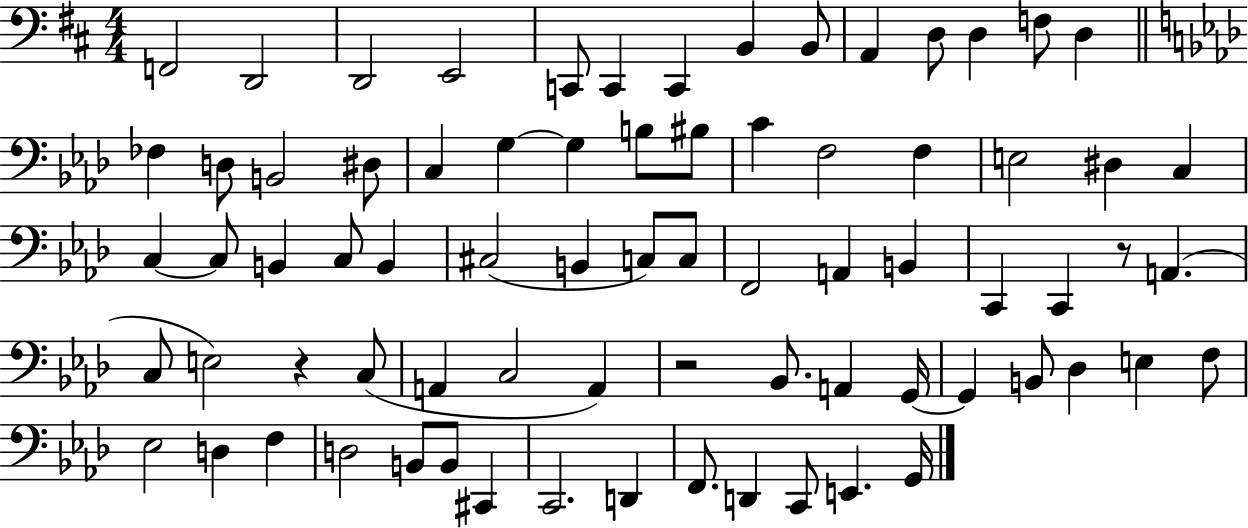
{
  \clef bass
  \numericTimeSignature
  \time 4/4
  \key d \major
  f,2 d,2 | d,2 e,2 | c,8 c,4 c,4 b,4 b,8 | a,4 d8 d4 f8 d4 | \break \bar "||" \break \key aes \major fes4 d8 b,2 dis8 | c4 g4~ g4 b8 bis8 | c'4 f2 f4 | e2 dis4 c4 | \break c4~ c8 b,4 c8 b,4 | cis2( b,4 c8) c8 | f,2 a,4 b,4 | c,4 c,4 r8 a,4.( | \break c8 e2) r4 c8( | a,4 c2 a,4) | r2 bes,8. a,4 g,16~ | g,4 b,8 des4 e4 f8 | \break ees2 d4 f4 | d2 b,8 b,8 cis,4 | c,2. d,4 | f,8. d,4 c,8 e,4. g,16 | \break \bar "|."
}